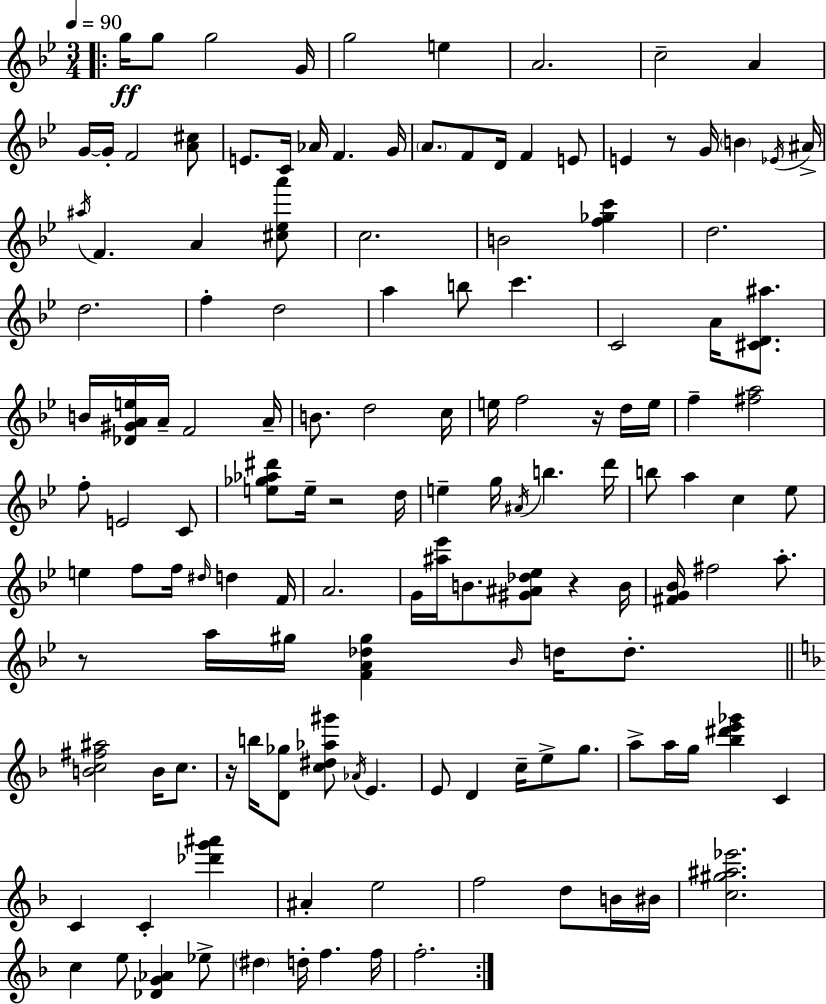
G5/s G5/e G5/h G4/s G5/h E5/q A4/h. C5/h A4/q G4/s G4/s F4/h [A4,C#5]/e E4/e. C4/s Ab4/s F4/q. G4/s A4/e. F4/e D4/s F4/q E4/e E4/q R/e G4/s B4/q {Eb4/s} A#4/s {A#5/s} F4/q. A4/q [C#5,Eb5,A6]/e C5/h. B4/h [F5,Gb5,C6]/q D5/h. D5/h. F5/q D5/h A5/q B5/e C6/q. C4/h A4/s [C#4,D4,A#5]/e. B4/s [Db4,G#4,A4,E5]/s A4/s F4/h A4/s B4/e. D5/h C5/s E5/s F5/h R/s D5/s E5/s F5/q [F#5,A5]/h F5/e E4/h C4/e [E5,Gb5,Ab5,D#6]/e E5/s R/h D5/s E5/q G5/s {A#4/s} B5/q. D6/s B5/e A5/q C5/q Eb5/e E5/q F5/e F5/s {D#5/s} D5/q F4/s A4/h. G4/s [A#5,Eb6]/s B4/e. [G#4,A#4,Db5,Eb5]/e R/q B4/s [F#4,G4,Bb4]/s F#5/h A5/e. R/e A5/s G#5/s [F4,A4,Db5,G#5]/q {Bb4/s} D5/s D5/e. [B4,C5,F#5,A#5]/h B4/s C5/e. R/s B5/s [D4,Gb5]/e [C5,D#5,Ab5,G#6]/e {Ab4/s} E4/q. E4/e D4/q C5/s E5/e G5/e. A5/e A5/s G5/s [Bb5,D#6,E6,Gb6]/q C4/q C4/q C4/q [Db6,G6,A#6]/q A#4/q E5/h F5/h D5/e B4/s B#4/s [C5,G#5,A#5,Eb6]/h. C5/q E5/e [Db4,G4,Ab4]/q Eb5/e D#5/q D5/s F5/q. F5/s F5/h.